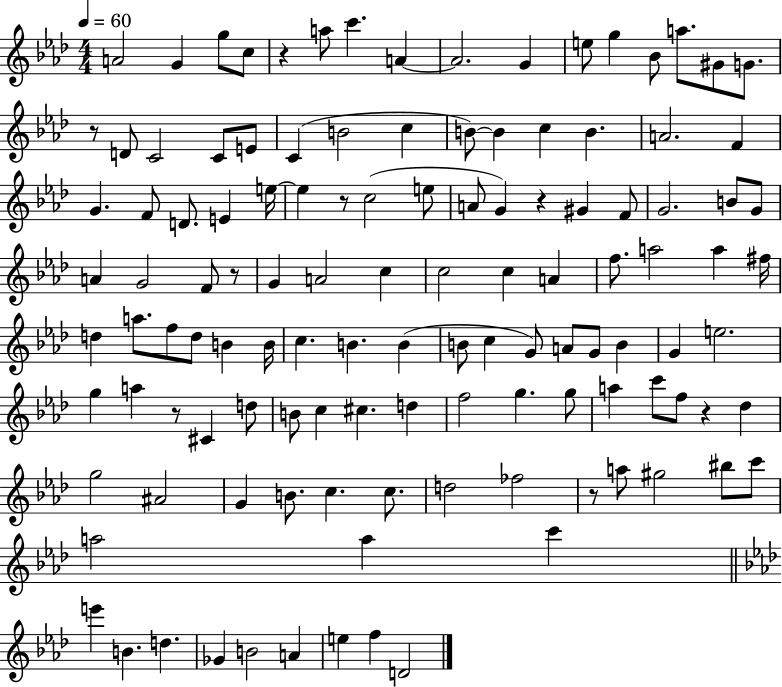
A4/h G4/q G5/e C5/e R/q A5/e C6/q. A4/q A4/h. G4/q E5/e G5/q Bb4/e A5/e. G#4/e G4/e. R/e D4/e C4/h C4/e E4/e C4/q B4/h C5/q B4/e B4/q C5/q B4/q. A4/h. F4/q G4/q. F4/e D4/e. E4/q E5/s E5/q R/e C5/h E5/e A4/e G4/q R/q G#4/q F4/e G4/h. B4/e G4/e A4/q G4/h F4/e R/e G4/q A4/h C5/q C5/h C5/q A4/q F5/e. A5/h A5/q F#5/s D5/q A5/e. F5/e D5/e B4/q B4/s C5/q. B4/q. B4/q B4/e C5/q G4/e A4/e G4/e B4/q G4/q E5/h. G5/q A5/q R/e C#4/q D5/e B4/e C5/q C#5/q. D5/q F5/h G5/q. G5/e A5/q C6/e F5/e R/q Db5/q G5/h A#4/h G4/q B4/e. C5/q. C5/e. D5/h Fb5/h R/e A5/e G#5/h B#5/e C6/e A5/h A5/q C6/q E6/q B4/q. D5/q. Gb4/q B4/h A4/q E5/q F5/q D4/h